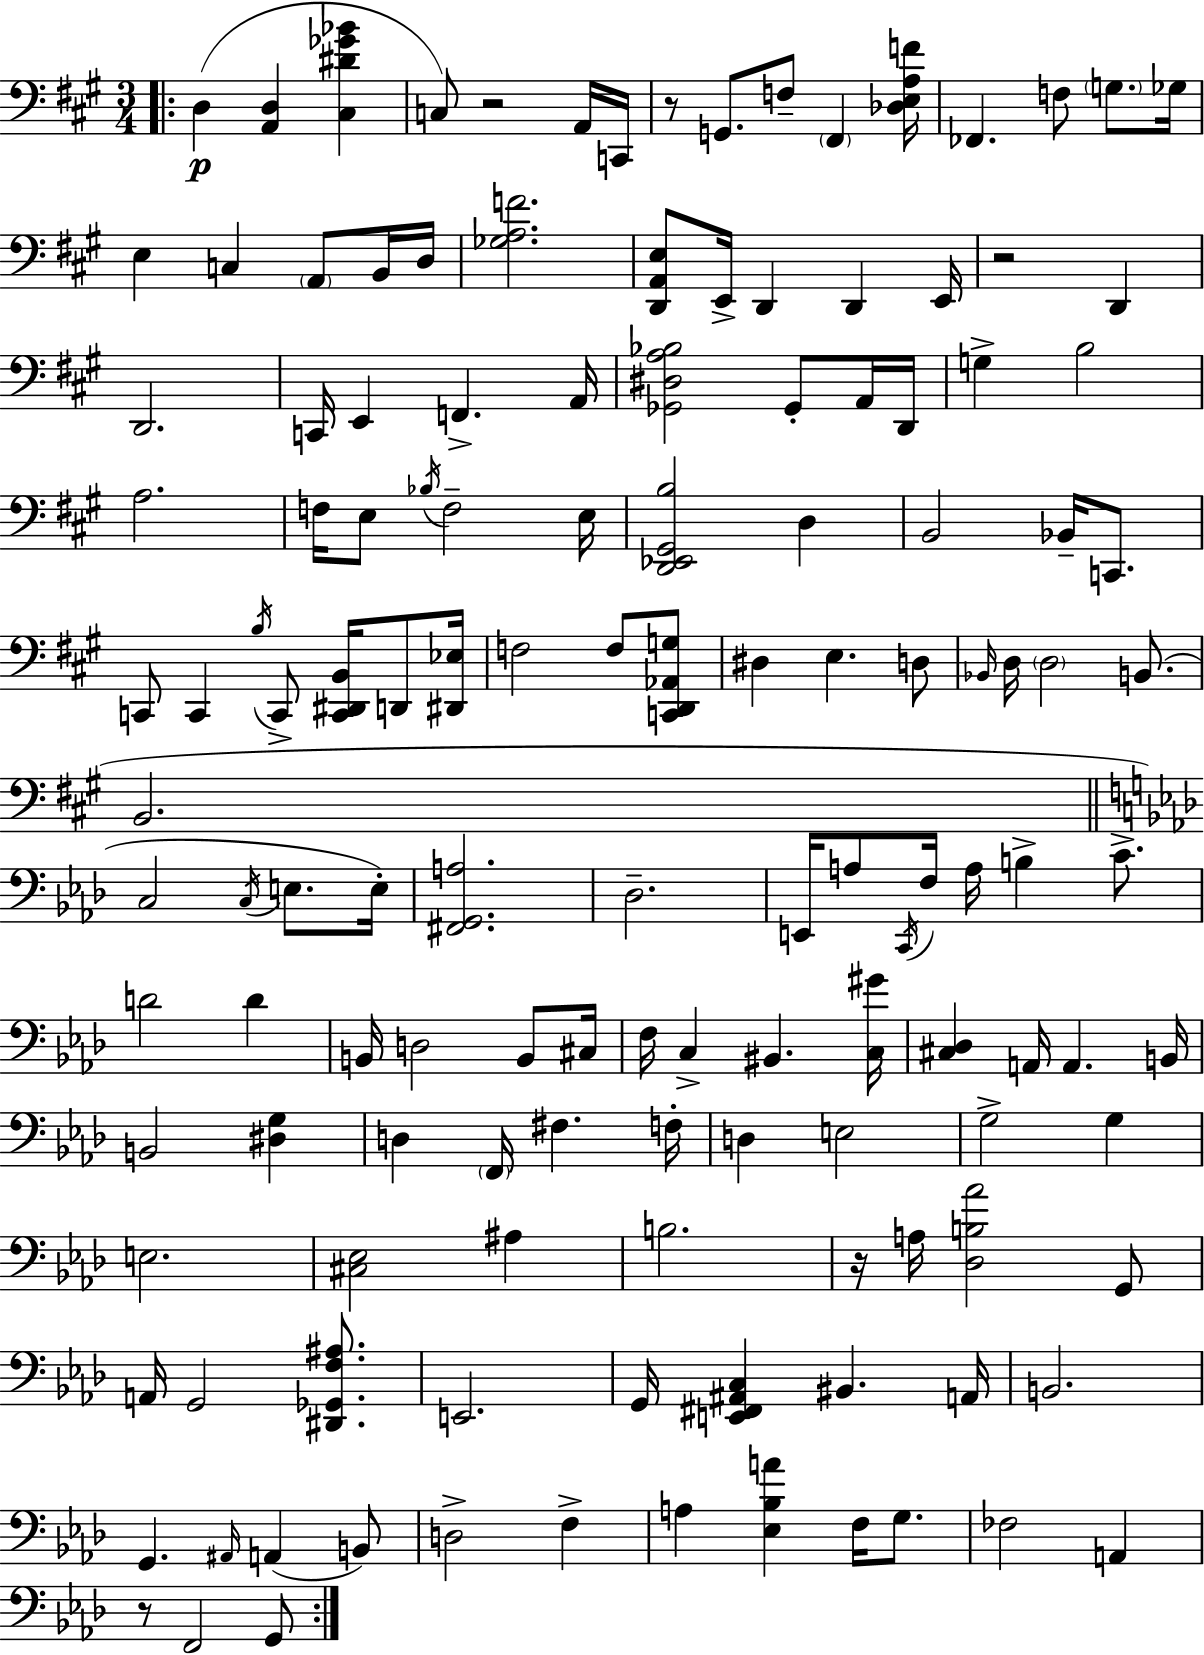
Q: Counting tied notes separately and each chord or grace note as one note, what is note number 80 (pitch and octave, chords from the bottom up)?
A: D4